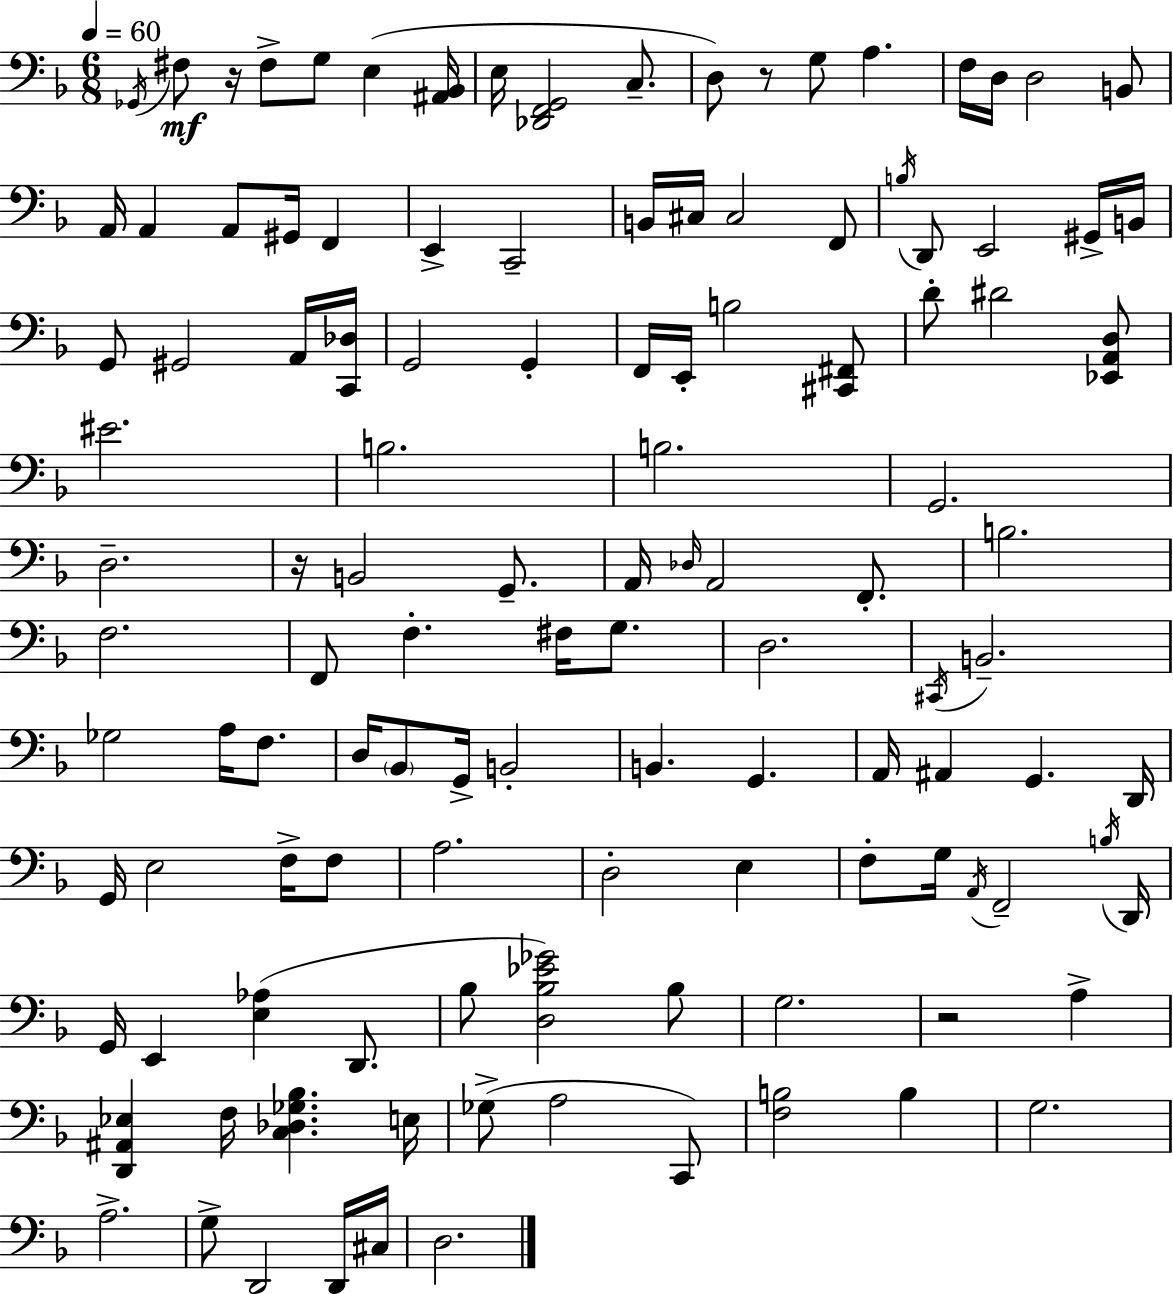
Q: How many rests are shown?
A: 4